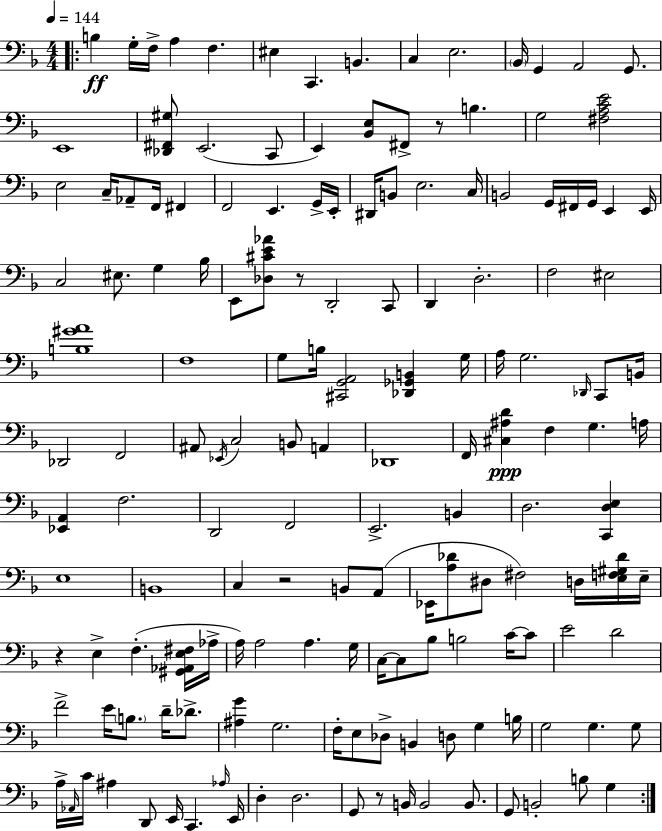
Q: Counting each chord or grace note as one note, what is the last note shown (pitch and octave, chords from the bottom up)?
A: G3